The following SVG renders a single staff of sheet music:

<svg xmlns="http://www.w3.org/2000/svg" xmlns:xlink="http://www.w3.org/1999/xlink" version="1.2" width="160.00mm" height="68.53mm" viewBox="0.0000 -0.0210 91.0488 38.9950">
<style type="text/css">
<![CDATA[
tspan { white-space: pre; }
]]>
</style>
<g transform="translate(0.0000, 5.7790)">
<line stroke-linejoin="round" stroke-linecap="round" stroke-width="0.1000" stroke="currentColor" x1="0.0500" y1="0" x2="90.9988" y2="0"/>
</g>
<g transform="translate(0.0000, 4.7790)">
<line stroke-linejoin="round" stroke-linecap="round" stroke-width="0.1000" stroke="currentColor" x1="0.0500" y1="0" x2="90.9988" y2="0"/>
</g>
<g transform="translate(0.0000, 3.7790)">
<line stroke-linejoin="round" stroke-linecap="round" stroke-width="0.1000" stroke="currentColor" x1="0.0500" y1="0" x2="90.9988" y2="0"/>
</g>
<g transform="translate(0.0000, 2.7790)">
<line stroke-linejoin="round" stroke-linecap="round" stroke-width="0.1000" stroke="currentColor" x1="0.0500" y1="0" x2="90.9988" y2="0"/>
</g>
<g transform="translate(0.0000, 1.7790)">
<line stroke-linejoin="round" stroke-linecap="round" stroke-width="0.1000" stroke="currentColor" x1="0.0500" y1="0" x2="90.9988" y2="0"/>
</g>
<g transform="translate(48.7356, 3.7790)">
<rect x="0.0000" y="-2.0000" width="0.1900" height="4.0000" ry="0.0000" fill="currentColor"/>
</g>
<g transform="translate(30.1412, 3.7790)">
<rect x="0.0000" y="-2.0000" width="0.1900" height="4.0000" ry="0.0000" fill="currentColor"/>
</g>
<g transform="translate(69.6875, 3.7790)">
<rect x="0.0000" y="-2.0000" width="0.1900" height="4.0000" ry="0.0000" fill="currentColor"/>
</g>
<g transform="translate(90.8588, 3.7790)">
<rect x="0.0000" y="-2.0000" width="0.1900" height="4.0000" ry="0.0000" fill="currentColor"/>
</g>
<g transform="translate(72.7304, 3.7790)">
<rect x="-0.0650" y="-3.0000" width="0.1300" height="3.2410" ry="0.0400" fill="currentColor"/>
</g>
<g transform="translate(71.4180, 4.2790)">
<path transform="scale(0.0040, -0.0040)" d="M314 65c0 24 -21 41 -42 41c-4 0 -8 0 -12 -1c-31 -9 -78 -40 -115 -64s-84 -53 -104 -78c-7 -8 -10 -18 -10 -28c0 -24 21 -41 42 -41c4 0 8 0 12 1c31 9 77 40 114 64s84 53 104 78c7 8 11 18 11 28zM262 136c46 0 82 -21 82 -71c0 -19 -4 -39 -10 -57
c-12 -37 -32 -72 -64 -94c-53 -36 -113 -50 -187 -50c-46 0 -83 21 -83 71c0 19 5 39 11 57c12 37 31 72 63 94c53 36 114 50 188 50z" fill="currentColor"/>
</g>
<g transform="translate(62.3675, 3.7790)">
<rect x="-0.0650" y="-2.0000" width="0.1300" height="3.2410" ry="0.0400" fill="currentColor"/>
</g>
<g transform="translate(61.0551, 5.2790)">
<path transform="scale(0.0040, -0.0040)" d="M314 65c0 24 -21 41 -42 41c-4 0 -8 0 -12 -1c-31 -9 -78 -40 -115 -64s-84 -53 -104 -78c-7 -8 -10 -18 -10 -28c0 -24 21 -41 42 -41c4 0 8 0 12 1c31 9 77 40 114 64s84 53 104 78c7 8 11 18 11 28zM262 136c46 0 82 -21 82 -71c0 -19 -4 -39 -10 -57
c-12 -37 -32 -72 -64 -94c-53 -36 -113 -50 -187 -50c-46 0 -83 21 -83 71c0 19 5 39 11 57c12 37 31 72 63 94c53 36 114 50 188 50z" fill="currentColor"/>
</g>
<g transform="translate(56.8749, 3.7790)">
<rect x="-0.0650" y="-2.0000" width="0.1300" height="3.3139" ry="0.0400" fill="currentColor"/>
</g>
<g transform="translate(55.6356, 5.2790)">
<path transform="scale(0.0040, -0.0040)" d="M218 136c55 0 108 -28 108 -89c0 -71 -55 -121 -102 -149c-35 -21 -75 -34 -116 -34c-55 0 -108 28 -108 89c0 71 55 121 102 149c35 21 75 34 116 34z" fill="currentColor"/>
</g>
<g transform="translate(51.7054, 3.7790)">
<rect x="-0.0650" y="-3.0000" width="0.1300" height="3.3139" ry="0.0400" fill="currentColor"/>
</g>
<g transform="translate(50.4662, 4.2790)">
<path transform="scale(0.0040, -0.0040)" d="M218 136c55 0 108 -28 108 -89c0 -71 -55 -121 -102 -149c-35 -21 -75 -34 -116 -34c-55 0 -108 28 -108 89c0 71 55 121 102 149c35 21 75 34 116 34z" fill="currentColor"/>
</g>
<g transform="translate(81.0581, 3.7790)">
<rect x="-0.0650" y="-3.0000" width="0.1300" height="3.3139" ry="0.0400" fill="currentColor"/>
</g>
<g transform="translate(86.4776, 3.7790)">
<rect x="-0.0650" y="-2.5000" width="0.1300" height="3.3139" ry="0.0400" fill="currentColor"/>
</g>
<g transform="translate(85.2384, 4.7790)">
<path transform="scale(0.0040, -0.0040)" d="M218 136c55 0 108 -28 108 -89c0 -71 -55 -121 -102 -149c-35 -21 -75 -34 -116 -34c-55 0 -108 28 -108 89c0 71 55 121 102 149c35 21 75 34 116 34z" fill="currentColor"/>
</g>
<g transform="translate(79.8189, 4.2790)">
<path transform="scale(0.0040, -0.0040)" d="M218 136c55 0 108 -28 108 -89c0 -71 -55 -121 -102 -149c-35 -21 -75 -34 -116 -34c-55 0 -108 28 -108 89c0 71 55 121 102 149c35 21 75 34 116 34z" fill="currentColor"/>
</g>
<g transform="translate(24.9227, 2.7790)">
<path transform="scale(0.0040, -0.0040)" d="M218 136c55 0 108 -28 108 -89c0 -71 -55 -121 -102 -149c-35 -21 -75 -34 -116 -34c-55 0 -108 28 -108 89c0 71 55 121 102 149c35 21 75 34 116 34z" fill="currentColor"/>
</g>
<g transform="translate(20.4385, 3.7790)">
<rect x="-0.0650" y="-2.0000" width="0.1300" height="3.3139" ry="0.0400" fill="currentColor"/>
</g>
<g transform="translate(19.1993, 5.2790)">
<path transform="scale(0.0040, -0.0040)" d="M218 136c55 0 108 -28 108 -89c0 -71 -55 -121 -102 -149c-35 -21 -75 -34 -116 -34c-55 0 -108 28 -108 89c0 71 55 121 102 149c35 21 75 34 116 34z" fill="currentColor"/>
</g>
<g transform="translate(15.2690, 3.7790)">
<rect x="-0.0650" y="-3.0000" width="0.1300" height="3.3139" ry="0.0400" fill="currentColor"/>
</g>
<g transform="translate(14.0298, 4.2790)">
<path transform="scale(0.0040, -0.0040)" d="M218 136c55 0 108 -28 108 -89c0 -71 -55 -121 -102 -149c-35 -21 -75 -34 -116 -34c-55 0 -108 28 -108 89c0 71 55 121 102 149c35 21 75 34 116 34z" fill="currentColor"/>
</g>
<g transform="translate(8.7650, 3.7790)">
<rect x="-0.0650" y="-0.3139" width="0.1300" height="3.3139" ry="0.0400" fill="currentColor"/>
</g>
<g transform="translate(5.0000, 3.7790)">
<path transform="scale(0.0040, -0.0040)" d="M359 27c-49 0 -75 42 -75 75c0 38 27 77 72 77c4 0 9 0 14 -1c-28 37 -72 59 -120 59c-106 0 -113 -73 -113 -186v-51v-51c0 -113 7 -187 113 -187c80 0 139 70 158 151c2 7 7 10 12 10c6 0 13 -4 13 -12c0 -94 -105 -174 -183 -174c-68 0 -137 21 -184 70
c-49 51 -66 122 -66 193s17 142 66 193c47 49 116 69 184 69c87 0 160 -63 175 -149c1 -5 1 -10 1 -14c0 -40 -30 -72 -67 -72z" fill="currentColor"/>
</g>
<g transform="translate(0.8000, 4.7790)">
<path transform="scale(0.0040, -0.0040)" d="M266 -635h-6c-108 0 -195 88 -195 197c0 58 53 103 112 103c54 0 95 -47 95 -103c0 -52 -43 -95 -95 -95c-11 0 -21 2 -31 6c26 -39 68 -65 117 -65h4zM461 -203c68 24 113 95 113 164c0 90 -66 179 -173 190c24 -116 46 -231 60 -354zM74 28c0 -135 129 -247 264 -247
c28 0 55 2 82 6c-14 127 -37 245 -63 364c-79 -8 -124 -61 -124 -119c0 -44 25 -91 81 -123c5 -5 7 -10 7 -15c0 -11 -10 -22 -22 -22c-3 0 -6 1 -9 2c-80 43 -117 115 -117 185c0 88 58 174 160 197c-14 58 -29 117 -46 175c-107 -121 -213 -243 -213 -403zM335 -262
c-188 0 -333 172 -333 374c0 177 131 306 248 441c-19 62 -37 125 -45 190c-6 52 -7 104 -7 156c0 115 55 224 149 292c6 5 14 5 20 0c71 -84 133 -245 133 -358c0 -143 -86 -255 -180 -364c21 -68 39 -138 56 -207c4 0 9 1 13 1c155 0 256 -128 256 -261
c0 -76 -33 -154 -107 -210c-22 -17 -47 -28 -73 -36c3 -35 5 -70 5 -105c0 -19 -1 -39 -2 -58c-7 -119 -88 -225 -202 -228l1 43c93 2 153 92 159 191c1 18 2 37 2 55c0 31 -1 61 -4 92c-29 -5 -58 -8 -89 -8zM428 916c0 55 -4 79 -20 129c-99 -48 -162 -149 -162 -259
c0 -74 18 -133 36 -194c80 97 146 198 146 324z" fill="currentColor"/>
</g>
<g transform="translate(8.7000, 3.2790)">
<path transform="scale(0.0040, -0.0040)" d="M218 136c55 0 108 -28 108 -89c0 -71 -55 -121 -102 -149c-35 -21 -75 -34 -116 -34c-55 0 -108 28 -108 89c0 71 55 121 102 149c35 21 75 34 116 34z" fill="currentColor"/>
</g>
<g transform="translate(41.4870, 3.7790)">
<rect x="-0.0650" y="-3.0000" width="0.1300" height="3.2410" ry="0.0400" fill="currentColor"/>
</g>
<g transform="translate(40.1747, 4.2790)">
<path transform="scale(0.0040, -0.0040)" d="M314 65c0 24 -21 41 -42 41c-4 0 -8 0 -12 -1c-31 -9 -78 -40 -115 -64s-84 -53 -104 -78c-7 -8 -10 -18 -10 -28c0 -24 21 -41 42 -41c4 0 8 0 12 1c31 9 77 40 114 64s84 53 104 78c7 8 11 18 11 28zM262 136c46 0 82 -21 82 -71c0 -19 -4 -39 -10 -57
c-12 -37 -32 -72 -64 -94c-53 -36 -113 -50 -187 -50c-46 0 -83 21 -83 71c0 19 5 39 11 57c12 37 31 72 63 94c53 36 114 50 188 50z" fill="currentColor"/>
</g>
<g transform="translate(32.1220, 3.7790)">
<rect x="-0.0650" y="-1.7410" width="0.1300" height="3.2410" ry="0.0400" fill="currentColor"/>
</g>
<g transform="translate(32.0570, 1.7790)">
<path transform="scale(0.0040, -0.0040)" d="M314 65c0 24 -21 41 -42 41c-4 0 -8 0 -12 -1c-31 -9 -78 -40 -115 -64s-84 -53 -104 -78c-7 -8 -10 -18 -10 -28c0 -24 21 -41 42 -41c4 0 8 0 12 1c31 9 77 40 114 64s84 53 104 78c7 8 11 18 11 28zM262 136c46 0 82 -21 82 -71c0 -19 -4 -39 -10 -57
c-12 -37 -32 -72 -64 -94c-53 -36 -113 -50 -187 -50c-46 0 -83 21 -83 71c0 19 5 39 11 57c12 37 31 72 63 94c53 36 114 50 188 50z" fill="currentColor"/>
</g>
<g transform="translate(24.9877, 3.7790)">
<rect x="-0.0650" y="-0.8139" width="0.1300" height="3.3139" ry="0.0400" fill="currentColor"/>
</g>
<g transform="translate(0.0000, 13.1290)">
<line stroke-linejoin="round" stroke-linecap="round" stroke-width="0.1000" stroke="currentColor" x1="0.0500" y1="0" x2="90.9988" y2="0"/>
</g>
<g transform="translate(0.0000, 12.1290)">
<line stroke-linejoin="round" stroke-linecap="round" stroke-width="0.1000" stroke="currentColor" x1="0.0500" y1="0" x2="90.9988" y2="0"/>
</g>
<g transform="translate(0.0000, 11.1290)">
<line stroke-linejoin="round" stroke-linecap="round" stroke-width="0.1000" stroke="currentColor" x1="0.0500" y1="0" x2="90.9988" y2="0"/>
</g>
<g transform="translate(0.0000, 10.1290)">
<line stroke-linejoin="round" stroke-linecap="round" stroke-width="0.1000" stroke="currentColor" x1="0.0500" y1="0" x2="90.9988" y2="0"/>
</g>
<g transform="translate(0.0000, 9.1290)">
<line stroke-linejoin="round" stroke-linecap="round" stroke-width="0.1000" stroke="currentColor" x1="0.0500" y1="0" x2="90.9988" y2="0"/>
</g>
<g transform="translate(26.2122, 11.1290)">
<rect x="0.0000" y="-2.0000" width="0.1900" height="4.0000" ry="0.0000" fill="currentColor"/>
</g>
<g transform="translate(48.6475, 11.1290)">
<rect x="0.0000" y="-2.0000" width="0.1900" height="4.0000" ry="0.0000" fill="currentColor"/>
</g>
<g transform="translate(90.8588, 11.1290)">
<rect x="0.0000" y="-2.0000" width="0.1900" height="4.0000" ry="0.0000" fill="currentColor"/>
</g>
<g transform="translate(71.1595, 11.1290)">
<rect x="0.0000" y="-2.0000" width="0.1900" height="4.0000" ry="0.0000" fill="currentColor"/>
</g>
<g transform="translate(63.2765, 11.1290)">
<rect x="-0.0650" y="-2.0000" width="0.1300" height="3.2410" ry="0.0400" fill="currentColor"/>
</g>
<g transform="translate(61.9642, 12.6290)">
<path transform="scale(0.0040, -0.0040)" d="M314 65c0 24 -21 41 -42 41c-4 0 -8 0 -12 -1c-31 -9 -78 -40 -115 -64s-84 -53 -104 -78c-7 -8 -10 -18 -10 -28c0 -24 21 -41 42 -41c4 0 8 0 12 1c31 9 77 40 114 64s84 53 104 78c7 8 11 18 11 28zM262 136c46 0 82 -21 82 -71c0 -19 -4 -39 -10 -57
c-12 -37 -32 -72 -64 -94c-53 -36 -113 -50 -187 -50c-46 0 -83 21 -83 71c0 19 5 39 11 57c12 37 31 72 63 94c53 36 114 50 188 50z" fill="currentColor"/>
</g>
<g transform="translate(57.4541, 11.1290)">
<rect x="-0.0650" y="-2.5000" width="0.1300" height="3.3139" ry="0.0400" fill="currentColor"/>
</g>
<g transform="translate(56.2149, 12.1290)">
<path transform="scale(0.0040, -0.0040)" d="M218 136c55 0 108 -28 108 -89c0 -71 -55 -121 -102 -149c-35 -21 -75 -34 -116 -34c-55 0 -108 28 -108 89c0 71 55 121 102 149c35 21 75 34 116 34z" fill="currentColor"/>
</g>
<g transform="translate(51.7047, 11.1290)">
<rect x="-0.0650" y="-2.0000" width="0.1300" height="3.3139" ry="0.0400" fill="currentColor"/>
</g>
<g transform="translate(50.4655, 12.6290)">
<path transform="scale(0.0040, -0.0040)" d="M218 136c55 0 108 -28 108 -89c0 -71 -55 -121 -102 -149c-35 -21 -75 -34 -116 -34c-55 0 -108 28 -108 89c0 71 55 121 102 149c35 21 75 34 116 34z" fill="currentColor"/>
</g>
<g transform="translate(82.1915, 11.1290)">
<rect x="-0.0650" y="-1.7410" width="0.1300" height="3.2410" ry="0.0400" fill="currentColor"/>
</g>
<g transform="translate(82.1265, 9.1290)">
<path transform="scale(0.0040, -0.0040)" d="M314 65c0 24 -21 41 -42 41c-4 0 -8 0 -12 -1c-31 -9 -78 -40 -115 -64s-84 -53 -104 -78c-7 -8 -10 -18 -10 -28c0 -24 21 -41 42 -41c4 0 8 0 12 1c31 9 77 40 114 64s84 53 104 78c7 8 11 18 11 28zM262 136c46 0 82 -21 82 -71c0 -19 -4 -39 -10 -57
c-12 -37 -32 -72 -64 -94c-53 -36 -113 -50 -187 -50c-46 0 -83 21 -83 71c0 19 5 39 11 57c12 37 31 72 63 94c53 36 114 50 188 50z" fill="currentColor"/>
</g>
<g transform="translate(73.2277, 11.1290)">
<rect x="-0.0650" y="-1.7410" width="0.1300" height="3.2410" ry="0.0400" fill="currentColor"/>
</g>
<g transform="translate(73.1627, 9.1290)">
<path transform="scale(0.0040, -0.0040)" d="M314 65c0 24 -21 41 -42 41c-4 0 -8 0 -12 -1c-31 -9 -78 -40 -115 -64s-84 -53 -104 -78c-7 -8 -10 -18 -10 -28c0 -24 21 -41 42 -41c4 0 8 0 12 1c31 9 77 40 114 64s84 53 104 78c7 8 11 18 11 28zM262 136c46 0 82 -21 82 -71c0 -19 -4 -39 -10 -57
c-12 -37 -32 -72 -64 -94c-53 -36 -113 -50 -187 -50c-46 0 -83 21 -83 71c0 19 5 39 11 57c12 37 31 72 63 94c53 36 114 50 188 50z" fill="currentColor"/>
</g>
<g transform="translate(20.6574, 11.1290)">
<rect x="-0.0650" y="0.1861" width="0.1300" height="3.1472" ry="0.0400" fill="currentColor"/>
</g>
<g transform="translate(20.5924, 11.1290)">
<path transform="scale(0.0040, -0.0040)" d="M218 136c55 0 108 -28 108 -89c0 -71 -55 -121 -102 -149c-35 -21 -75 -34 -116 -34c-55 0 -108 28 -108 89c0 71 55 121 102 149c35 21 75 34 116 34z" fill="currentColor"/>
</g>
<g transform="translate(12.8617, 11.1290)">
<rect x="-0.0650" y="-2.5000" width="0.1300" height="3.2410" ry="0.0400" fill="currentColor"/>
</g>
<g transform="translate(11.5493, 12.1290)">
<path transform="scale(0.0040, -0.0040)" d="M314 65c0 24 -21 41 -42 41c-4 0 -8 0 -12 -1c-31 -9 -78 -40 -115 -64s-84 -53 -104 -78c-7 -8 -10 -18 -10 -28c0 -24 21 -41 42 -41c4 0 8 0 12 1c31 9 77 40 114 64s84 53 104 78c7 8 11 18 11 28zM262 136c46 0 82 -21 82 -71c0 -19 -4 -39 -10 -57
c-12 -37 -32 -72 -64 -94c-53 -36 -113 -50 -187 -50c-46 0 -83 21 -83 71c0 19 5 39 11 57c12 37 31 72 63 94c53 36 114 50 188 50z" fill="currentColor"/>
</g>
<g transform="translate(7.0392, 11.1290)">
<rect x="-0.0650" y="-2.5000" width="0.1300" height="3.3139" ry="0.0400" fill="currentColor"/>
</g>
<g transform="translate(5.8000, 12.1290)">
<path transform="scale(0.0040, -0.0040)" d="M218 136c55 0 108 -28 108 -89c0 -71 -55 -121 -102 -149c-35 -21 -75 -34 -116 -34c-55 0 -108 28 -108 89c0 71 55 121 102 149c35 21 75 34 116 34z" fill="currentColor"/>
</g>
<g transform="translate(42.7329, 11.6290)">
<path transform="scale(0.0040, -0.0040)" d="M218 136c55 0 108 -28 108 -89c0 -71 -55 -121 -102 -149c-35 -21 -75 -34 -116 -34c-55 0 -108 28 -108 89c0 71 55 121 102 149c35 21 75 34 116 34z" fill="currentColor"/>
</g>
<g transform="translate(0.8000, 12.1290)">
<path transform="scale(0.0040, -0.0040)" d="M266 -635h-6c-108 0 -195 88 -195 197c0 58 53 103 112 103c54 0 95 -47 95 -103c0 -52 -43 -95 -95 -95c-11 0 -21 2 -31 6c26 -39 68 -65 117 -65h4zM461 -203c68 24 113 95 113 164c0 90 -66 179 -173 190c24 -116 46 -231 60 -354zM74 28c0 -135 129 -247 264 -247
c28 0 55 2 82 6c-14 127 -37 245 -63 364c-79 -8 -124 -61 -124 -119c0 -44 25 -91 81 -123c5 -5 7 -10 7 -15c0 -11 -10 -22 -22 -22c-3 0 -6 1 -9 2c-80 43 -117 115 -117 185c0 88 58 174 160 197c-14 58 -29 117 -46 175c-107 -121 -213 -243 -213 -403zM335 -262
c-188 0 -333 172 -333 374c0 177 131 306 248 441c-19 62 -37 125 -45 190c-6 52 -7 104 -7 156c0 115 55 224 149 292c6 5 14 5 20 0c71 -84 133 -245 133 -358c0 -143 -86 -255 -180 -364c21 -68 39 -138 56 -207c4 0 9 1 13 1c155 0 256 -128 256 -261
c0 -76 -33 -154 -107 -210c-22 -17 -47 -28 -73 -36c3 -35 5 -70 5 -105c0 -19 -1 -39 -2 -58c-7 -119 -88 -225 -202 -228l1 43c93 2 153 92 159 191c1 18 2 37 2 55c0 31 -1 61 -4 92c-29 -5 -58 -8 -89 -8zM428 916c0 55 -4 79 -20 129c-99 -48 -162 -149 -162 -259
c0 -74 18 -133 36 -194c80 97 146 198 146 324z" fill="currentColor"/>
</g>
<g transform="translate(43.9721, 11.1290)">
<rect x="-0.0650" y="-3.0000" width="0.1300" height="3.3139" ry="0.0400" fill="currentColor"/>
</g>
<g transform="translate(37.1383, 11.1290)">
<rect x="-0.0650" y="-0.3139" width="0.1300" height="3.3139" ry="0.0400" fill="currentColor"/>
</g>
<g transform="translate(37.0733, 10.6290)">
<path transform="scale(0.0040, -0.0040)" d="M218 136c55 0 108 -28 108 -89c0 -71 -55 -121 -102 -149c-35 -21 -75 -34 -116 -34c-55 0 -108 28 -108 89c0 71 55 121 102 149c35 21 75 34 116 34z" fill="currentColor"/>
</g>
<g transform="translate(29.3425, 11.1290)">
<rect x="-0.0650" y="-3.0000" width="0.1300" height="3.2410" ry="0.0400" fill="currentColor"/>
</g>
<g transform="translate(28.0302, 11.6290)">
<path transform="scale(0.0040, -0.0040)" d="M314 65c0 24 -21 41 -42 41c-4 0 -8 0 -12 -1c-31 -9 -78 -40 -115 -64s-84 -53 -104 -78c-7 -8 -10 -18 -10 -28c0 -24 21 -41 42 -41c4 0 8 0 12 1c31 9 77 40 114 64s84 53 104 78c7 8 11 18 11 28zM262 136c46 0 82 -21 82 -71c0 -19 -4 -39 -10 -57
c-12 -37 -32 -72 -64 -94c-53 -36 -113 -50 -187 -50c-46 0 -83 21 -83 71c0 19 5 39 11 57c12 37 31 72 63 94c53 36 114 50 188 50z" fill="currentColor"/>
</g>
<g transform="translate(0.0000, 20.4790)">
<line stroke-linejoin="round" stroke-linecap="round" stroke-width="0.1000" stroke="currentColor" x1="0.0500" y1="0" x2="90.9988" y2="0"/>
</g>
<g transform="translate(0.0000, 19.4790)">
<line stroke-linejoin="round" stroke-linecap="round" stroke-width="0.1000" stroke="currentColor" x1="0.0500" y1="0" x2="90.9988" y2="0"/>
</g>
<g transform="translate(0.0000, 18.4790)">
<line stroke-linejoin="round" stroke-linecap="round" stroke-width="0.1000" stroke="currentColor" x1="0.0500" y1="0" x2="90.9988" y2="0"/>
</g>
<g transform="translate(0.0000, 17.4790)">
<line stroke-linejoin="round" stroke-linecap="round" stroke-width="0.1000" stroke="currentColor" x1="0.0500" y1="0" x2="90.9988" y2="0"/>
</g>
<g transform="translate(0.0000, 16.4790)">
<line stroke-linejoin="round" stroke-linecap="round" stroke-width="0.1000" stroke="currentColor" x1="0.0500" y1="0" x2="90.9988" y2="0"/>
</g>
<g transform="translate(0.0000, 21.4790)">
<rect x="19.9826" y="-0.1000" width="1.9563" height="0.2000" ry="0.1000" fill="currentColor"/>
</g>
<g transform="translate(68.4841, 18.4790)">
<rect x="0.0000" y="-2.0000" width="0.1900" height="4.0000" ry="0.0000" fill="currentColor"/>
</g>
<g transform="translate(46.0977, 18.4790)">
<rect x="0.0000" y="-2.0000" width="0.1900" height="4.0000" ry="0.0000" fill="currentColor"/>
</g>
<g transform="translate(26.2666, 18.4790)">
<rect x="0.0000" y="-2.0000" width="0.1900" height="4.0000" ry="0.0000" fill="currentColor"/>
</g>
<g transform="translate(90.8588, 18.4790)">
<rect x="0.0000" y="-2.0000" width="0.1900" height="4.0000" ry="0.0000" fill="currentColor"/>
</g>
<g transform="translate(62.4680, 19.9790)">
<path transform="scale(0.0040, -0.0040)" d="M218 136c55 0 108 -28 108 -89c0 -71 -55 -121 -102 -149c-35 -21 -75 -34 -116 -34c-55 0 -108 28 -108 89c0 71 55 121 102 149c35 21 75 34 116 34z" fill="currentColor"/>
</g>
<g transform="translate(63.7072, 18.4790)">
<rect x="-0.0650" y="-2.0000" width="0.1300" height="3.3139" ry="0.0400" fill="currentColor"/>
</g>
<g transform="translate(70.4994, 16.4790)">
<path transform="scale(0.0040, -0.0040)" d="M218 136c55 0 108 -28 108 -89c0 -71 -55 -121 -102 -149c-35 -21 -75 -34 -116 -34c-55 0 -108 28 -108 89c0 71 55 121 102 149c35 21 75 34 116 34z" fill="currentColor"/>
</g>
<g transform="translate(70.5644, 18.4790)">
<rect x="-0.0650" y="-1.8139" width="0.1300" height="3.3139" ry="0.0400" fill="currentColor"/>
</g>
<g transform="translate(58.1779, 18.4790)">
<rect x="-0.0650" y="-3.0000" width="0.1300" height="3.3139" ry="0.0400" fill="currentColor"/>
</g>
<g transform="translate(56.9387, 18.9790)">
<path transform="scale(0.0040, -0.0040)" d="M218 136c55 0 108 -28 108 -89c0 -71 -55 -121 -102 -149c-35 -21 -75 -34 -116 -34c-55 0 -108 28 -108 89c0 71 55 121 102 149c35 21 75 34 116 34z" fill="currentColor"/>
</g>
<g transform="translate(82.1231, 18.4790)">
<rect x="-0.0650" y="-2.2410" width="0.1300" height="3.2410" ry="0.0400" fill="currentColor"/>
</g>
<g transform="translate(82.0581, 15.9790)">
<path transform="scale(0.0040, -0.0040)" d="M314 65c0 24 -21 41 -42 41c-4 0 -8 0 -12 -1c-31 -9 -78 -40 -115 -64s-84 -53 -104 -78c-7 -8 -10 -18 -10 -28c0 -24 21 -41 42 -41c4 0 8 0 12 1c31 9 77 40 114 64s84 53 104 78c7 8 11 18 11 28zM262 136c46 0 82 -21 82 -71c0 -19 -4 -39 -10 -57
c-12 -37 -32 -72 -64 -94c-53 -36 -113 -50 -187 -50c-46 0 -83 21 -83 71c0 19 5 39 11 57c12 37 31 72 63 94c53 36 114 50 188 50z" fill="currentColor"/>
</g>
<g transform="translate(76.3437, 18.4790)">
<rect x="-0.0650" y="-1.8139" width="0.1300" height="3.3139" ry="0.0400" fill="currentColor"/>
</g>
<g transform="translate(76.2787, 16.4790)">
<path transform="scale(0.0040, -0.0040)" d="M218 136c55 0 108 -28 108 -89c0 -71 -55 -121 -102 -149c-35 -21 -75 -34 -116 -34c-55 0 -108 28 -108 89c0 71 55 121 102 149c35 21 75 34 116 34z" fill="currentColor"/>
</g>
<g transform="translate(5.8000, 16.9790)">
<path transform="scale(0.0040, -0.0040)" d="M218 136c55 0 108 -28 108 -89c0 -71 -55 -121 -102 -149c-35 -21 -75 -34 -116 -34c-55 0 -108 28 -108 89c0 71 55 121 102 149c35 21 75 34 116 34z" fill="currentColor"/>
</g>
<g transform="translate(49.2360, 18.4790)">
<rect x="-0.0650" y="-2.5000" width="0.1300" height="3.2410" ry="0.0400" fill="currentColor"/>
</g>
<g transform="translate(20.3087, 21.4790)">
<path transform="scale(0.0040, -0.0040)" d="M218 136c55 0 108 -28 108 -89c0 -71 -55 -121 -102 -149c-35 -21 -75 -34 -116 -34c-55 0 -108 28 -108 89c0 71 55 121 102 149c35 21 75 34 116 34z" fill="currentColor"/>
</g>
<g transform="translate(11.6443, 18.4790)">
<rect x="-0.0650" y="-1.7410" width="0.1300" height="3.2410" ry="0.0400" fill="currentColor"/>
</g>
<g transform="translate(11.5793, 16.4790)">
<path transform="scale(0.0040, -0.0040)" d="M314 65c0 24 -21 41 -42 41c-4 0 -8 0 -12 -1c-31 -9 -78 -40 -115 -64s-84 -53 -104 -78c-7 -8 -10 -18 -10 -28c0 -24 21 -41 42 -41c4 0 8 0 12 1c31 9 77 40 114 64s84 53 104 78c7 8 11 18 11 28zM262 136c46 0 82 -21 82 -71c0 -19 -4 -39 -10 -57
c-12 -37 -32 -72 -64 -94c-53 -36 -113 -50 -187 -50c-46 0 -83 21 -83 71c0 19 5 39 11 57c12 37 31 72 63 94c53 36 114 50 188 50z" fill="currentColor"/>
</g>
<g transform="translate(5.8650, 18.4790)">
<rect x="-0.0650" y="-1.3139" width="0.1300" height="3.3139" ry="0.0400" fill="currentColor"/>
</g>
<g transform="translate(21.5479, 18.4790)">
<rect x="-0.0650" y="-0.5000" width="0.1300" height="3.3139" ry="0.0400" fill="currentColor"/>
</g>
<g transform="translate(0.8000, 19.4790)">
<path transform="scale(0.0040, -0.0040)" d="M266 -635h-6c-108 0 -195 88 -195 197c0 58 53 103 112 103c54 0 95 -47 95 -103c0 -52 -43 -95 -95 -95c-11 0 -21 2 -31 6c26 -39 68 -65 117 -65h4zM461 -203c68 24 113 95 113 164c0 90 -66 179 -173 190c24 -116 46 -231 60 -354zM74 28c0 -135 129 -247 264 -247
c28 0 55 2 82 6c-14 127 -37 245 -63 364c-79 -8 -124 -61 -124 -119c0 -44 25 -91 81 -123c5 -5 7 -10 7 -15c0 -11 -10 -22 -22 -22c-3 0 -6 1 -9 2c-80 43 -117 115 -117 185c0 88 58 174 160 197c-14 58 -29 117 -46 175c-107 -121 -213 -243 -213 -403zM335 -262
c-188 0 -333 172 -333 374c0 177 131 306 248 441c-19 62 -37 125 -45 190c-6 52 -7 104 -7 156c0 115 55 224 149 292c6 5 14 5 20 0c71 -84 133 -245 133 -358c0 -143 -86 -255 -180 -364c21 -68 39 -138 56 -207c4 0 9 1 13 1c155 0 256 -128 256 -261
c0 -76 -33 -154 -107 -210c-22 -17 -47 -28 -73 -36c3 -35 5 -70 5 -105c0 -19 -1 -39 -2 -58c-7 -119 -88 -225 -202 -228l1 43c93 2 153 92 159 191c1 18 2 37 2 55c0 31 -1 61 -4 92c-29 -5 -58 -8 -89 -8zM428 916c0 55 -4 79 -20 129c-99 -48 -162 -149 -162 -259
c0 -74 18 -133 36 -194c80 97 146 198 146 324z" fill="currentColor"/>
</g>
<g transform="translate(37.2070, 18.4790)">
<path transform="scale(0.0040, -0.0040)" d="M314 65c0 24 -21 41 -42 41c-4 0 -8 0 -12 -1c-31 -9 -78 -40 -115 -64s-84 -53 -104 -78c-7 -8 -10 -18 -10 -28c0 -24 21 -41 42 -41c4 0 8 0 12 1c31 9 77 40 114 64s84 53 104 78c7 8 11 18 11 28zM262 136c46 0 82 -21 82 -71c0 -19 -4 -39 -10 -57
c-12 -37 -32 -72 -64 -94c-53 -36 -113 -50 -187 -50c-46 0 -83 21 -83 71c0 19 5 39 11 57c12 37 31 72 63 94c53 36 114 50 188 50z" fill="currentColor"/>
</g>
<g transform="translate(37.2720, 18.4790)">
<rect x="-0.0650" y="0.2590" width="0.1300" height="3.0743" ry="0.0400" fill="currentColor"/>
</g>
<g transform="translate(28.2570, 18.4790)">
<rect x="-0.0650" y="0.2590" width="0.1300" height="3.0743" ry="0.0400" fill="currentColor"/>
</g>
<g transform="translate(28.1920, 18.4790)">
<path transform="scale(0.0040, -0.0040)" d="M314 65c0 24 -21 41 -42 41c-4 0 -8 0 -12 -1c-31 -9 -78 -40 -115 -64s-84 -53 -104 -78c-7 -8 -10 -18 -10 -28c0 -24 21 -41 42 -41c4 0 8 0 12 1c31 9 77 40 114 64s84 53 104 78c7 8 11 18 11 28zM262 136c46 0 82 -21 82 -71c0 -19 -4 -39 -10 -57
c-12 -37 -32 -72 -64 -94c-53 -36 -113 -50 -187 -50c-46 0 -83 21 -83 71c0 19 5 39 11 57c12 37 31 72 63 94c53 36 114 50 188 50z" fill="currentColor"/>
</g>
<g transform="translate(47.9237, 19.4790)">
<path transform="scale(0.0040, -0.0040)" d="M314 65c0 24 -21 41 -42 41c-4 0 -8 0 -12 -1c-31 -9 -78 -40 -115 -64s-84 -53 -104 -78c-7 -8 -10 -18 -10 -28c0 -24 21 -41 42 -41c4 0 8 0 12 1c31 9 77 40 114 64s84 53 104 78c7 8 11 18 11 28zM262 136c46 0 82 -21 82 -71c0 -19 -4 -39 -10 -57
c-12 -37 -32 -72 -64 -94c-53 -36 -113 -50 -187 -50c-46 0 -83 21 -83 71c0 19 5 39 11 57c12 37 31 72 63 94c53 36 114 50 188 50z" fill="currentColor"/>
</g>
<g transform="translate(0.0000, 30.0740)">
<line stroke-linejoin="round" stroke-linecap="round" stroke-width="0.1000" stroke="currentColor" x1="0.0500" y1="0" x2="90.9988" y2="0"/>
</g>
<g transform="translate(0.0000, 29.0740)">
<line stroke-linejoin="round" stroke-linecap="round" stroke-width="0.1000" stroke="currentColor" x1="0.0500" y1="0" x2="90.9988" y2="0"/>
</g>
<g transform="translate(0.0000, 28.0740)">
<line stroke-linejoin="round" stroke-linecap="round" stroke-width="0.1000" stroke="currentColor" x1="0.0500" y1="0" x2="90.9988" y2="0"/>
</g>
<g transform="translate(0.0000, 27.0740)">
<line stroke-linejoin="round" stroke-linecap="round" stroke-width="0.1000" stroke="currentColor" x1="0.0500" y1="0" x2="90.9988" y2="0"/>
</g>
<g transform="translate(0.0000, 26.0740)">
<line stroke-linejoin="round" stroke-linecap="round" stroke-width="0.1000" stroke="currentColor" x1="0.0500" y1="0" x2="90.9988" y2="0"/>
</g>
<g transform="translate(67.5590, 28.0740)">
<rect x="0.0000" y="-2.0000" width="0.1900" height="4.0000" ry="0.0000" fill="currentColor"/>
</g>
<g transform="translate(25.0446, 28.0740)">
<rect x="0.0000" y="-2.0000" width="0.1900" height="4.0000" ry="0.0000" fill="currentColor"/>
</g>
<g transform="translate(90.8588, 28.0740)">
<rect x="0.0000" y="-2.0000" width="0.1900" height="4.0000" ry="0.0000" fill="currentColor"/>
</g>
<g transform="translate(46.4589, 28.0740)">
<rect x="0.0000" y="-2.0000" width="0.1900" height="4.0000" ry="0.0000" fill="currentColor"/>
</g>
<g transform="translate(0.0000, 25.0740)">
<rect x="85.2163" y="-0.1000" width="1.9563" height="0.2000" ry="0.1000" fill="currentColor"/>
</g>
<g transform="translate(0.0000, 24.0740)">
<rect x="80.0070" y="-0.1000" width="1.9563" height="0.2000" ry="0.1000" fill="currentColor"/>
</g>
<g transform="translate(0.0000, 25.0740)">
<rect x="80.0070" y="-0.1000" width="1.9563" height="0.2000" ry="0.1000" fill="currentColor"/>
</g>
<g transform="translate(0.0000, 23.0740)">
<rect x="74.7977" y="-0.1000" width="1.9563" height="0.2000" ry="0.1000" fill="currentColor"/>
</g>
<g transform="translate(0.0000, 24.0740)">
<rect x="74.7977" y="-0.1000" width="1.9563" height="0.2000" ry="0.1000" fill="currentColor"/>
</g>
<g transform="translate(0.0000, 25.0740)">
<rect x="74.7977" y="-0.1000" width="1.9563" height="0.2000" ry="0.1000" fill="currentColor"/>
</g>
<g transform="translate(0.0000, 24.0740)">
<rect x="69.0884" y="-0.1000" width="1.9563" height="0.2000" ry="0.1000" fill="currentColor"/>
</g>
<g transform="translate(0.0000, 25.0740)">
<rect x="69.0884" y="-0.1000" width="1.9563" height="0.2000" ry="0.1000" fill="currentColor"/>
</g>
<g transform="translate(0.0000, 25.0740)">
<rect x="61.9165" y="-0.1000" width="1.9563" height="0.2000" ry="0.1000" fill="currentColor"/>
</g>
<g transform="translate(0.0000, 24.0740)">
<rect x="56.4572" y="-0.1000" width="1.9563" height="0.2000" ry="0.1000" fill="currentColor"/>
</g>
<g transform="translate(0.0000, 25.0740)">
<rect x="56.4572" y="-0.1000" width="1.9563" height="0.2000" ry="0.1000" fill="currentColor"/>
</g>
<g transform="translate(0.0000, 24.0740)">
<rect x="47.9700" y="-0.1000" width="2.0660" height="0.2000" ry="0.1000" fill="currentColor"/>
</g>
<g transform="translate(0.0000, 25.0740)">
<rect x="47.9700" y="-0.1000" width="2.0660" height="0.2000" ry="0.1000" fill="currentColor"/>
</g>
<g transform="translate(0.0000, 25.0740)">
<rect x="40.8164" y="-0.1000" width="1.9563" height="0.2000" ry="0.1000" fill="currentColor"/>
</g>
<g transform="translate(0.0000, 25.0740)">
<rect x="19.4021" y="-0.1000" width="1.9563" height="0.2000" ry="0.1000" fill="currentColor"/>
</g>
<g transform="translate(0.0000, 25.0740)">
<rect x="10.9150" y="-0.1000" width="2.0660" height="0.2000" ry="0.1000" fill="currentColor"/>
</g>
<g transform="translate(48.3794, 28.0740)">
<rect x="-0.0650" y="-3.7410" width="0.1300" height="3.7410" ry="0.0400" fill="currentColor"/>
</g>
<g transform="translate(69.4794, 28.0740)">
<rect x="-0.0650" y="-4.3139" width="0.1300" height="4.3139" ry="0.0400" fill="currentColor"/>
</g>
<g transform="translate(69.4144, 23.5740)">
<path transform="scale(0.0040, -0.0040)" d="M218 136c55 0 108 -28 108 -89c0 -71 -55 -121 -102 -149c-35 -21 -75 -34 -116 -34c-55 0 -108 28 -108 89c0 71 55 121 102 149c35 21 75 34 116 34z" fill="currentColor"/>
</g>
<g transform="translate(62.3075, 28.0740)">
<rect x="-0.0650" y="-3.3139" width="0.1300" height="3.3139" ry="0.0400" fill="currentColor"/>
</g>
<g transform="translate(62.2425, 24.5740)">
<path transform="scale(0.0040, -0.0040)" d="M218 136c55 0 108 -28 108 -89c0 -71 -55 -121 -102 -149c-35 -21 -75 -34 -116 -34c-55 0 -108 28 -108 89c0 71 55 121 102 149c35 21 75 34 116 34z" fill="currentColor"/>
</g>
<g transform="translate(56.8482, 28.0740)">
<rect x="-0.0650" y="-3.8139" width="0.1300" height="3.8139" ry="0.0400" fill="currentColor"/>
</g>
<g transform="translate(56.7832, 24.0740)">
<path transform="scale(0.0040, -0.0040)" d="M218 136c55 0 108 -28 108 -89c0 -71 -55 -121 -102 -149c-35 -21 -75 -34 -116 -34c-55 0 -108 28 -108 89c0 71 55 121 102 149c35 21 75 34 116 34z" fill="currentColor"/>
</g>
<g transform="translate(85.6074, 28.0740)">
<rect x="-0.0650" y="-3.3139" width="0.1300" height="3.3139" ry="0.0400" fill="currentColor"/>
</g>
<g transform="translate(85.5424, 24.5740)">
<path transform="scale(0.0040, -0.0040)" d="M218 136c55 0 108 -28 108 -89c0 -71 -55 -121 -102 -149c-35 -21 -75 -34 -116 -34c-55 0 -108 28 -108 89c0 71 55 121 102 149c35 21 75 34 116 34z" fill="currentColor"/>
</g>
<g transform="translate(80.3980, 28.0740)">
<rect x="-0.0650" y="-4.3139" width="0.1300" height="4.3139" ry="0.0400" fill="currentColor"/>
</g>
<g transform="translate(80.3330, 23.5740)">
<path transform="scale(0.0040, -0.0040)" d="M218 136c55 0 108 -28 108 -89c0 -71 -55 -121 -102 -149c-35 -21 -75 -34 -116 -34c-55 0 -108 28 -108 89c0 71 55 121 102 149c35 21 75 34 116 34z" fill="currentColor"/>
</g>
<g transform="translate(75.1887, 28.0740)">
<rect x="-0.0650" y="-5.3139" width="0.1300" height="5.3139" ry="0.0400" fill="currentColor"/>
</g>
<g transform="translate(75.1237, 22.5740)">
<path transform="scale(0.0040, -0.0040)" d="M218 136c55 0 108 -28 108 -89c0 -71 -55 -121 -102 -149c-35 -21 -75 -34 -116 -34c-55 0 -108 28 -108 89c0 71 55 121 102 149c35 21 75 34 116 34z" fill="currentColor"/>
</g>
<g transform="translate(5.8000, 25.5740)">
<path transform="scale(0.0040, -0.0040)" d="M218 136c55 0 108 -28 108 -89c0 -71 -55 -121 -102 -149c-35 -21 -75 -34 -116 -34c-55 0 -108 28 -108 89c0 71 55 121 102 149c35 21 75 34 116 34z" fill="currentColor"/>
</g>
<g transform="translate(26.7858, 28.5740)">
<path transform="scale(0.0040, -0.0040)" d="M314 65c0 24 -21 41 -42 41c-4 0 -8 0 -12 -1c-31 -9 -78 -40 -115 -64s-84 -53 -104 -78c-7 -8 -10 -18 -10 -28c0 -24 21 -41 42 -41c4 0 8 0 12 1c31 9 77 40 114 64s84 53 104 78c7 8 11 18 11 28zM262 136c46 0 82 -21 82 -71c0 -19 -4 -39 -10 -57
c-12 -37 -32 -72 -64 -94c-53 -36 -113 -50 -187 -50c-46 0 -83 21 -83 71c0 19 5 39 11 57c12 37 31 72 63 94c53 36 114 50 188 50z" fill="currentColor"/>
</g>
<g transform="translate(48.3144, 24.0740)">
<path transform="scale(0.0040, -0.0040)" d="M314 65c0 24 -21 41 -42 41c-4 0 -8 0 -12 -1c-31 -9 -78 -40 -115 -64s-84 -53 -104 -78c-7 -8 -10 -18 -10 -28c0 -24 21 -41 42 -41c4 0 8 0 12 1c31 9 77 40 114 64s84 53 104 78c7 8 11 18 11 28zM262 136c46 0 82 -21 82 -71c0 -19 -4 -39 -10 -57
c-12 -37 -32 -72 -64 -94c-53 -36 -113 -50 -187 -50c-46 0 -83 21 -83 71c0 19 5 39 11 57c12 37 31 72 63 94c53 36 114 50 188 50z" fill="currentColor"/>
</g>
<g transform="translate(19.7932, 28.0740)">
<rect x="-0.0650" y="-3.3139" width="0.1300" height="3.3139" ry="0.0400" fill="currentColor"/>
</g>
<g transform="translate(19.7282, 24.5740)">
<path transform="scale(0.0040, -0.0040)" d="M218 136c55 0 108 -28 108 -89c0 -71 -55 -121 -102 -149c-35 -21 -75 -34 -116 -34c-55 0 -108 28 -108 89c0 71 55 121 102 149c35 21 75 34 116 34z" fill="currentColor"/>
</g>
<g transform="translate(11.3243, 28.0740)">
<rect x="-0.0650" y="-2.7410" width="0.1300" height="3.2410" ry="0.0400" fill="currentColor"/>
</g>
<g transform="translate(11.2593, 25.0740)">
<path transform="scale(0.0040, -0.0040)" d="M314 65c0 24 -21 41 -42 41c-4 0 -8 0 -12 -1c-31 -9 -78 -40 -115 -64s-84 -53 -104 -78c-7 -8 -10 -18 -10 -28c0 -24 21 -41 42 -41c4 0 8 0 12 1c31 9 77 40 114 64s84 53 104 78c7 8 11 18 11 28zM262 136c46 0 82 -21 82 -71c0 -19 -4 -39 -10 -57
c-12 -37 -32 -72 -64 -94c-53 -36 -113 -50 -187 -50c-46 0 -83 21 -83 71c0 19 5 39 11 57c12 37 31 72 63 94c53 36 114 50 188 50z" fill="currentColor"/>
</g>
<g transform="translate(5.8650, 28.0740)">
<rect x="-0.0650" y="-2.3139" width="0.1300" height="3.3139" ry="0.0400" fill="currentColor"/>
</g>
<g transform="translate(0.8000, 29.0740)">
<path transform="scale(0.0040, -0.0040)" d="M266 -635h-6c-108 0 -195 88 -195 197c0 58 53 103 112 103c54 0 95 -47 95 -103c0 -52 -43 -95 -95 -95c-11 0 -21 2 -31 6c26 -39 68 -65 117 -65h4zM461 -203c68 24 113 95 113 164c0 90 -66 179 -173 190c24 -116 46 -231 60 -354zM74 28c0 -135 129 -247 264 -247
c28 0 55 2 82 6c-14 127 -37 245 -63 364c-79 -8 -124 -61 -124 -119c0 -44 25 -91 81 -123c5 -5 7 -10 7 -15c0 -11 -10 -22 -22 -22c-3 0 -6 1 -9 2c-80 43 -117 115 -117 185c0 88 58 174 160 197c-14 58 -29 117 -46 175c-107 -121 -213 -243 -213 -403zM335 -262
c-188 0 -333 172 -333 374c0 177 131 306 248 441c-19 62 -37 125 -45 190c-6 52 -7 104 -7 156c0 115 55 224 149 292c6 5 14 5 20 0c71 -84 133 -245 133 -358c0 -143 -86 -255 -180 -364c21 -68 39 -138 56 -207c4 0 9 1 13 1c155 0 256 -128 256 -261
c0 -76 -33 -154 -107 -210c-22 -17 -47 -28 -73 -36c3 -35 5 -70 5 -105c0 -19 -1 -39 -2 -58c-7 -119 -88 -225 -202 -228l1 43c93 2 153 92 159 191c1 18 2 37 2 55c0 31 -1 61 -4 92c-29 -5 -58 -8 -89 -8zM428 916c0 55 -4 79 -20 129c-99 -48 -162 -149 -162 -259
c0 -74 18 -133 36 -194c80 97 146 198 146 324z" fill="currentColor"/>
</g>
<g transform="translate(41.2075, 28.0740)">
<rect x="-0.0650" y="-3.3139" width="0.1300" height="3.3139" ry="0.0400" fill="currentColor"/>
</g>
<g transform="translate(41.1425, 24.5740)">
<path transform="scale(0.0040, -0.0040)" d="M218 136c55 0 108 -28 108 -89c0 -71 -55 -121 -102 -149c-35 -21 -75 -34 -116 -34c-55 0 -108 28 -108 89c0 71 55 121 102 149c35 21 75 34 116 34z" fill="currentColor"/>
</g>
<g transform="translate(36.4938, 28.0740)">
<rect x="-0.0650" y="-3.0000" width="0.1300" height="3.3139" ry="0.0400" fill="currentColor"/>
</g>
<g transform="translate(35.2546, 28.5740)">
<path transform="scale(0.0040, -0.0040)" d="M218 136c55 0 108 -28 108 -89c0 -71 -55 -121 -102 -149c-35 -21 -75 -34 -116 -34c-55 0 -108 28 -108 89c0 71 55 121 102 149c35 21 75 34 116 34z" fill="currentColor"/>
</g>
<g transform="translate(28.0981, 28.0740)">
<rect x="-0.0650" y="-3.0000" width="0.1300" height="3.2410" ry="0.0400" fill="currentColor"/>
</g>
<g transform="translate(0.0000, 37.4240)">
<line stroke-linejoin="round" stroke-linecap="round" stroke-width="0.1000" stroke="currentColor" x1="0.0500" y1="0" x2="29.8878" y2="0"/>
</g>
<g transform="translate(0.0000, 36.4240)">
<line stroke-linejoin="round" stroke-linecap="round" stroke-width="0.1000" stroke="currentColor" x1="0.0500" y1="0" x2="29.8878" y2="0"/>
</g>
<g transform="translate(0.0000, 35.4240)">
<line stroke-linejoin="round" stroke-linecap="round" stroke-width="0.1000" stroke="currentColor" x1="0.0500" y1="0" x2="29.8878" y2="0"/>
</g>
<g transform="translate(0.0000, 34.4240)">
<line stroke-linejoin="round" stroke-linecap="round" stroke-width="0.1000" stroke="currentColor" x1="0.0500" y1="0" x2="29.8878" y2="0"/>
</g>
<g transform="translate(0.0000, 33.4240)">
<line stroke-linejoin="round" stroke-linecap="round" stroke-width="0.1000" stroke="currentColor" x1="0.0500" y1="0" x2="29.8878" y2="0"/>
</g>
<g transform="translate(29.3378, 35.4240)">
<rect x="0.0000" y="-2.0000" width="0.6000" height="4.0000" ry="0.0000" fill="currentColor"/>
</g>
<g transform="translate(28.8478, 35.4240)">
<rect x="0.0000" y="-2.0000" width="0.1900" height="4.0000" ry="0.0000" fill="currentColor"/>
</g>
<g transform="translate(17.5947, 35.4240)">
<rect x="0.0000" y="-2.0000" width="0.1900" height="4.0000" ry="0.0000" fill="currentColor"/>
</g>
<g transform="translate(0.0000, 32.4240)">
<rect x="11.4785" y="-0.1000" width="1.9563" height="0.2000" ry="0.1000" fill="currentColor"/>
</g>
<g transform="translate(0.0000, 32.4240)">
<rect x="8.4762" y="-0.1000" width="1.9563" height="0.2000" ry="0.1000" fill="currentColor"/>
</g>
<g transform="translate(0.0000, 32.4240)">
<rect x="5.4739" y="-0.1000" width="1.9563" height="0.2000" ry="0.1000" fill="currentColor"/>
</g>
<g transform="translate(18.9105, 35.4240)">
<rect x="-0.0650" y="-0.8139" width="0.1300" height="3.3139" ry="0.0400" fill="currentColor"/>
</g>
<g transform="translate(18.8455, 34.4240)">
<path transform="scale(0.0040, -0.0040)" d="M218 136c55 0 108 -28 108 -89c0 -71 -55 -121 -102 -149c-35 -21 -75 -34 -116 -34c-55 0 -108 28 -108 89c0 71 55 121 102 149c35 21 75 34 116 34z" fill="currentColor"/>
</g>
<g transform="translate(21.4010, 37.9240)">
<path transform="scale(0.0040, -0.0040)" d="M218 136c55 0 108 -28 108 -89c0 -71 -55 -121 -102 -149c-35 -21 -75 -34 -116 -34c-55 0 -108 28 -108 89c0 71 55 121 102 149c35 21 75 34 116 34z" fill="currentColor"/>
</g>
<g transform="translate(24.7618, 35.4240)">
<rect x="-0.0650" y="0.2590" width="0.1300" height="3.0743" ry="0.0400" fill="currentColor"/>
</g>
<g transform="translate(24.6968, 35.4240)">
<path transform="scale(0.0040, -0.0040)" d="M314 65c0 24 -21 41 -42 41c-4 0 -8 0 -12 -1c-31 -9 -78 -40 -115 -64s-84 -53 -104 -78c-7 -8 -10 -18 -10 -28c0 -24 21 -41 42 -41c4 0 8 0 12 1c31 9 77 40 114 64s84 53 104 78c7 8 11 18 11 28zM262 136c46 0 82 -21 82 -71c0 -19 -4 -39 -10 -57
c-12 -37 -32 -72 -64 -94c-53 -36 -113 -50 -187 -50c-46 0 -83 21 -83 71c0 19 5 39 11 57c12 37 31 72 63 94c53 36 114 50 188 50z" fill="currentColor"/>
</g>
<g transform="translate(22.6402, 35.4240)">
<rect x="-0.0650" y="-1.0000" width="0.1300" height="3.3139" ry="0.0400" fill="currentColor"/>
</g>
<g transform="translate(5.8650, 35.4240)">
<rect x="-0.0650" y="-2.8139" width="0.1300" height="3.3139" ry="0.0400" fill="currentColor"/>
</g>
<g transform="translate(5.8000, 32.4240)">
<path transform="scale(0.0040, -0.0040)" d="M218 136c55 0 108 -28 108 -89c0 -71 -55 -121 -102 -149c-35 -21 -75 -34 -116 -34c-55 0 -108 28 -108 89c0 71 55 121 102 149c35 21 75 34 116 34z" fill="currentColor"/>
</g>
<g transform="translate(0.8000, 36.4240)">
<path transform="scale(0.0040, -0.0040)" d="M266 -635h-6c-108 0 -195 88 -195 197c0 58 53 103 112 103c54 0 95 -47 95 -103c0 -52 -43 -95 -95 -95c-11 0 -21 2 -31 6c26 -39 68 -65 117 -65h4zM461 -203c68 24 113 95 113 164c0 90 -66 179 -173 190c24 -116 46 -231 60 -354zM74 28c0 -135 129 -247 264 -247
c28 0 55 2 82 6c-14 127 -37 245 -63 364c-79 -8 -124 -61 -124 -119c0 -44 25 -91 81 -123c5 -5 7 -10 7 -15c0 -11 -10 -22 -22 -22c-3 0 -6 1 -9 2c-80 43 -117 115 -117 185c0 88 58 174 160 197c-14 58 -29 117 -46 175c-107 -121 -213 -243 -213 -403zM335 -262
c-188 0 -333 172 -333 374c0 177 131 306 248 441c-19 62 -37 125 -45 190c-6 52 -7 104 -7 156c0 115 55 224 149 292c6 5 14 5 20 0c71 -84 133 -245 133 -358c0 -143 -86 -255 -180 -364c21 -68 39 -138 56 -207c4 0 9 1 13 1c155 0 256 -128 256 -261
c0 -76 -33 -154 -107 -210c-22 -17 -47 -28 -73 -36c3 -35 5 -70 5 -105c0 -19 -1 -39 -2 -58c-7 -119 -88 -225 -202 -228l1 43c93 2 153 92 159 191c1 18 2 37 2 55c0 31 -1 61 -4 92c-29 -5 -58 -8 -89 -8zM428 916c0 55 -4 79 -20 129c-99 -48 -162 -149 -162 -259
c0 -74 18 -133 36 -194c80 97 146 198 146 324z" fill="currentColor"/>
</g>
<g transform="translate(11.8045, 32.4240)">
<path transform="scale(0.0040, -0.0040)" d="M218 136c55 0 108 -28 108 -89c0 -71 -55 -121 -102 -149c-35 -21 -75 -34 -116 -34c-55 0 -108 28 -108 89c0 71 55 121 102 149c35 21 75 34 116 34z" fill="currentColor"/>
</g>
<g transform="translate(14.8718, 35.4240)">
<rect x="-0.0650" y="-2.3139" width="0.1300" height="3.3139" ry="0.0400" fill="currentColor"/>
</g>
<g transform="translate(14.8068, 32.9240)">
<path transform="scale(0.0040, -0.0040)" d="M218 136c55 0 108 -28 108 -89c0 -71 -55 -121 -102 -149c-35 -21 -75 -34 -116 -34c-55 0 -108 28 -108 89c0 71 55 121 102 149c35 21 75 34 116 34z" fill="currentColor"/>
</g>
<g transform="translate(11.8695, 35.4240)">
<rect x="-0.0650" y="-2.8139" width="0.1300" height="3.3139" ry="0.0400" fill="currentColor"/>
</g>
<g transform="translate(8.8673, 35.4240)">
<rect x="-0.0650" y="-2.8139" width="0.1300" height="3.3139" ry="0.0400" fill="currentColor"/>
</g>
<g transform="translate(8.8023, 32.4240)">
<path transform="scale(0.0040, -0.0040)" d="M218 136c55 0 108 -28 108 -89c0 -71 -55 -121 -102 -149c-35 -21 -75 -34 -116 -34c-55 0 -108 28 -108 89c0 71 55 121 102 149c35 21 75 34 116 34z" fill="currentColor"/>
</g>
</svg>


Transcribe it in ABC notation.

X:1
T:
M:C
L:1/8
K:C
c2 A2 F2 d2 | f4 A4 | A2 F2 F4 | A4 A2 G2 |
G2 G4 B2 | A4 c2 A2 | F2 G2 F4 | f4 f4 |
e2 f4 C2 | B4 B4 | G4 A2 F2 | f2 f2 g4 |
g2 a4 b2 | A4 A2 b2 | c'4 c'2 b2 | d'2 f'2 d'2 b2 |
a2 a2 a2 g2 | d2 D2 B4 |]